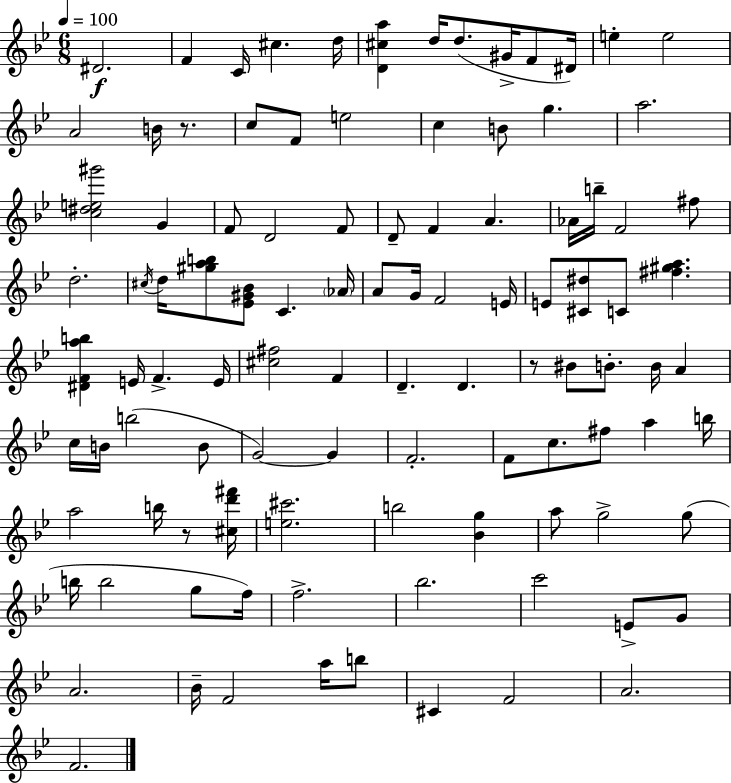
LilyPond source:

{
  \clef treble
  \numericTimeSignature
  \time 6/8
  \key bes \major
  \tempo 4 = 100
  dis'2.\f | f'4 c'16 cis''4. d''16 | <d' cis'' a''>4 d''16 d''8.( gis'16-> f'8 dis'16) | e''4-. e''2 | \break a'2 b'16 r8. | c''8 f'8 e''2 | c''4 b'8 g''4. | a''2. | \break <c'' dis'' e'' gis'''>2 g'4 | f'8 d'2 f'8 | d'8-- f'4 a'4. | aes'16 b''16-- f'2 fis''8 | \break d''2.-. | \acciaccatura { cis''16 } d''16 <gis'' a'' b''>8 <ees' gis' bes'>8 c'4. \parenthesize aes'16 | a'8 g'16 f'2 e'16 | e'8 <cis' dis''>8 c'8 <fis'' gis'' a''>4. | \break <dis' f' a'' b''>4 e'16 f'4.-> e'16 | <cis'' fis''>2 f'4 | d'4.-- d'4. | r8 bis'8 b'8.-. b'16 a'4 | \break c''16 b'16 b''2( b'8 | g'2~) g'4 | f'2.-. | f'8 c''8. fis''8 a''4 b''16 | \break a''2 b''16 r8 <cis'' d''' fis'''>16 | <e'' cis'''>2. | b''2 <bes' g''>4 | a''8 g''2-> g''8( | \break b''16 b''2 g''8 f''16) | f''2.-> | bes''2. | c'''2 e'8-> g'8 | \break a'2. | bes'16-- f'2 a''16 b''8 | cis'4 f'2 | a'2. | \break f'2. | \bar "|."
}